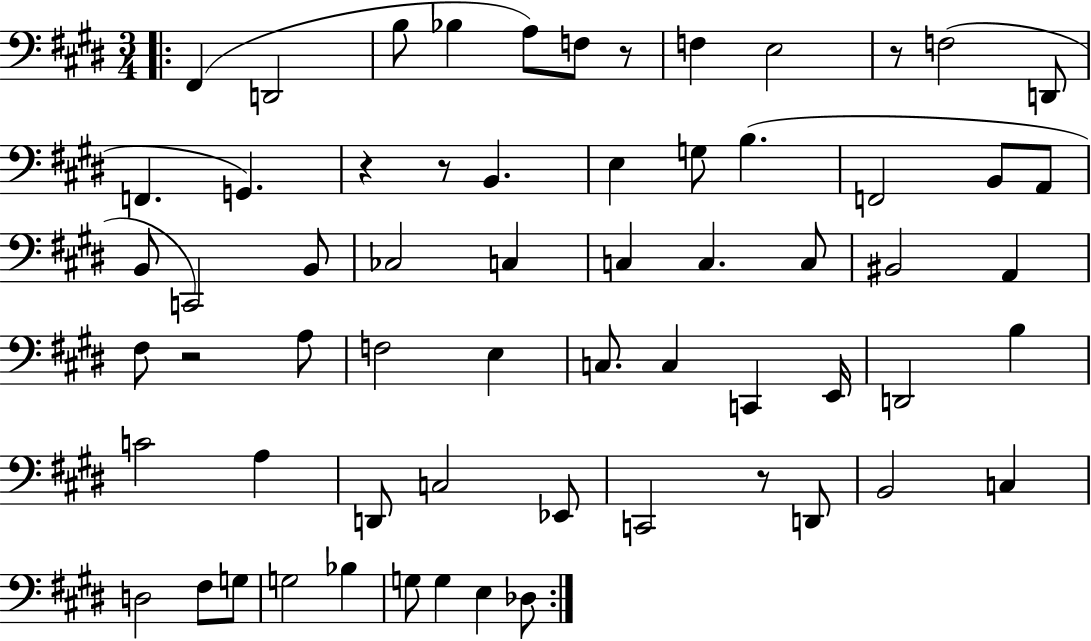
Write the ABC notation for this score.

X:1
T:
M:3/4
L:1/8
K:E clef=bass
|: (F,,2 =D,,4 | B, _B,2 A,) =F, z | =F,2 E,4 | z (=F,4 =D,, |
=F,,3 =G,,3) | z2 z B,,3 | E,2 =G, (B,3 | =F,,4 B,, A,, |
B,, =C,,4) B,, | _C,4 =C,2 | =C,2 =C,3 =C, | ^B,,4 A,,2 |
F, z4 A, | =F,4 E,2 | =C,3/2 =C,2 =C,,2 E,,/2 | =D,,4 B,2 |
=C4 A,2 | =D,, =C,4 _E,, | =C,,4 z =D,, | B,,4 =C,2 |
=D,4 F, =G, | =G,4 _B,2 | =G, =G,2 E,2 _D, :|